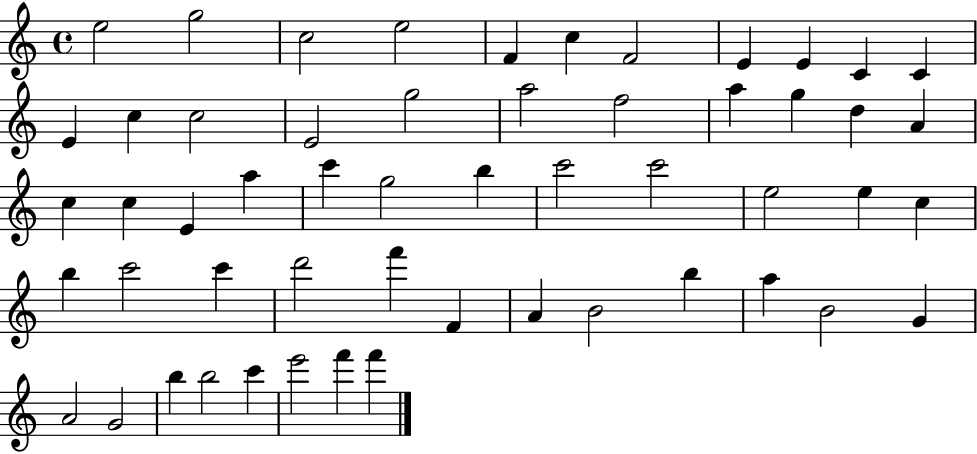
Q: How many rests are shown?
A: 0